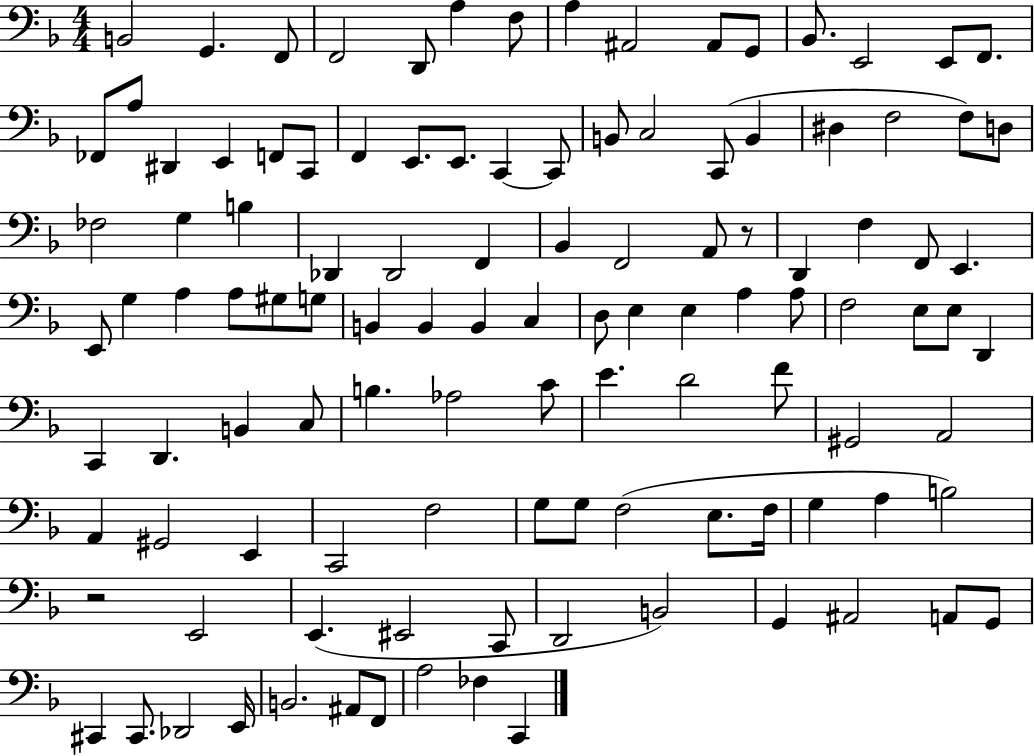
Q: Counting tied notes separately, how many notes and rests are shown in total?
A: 113